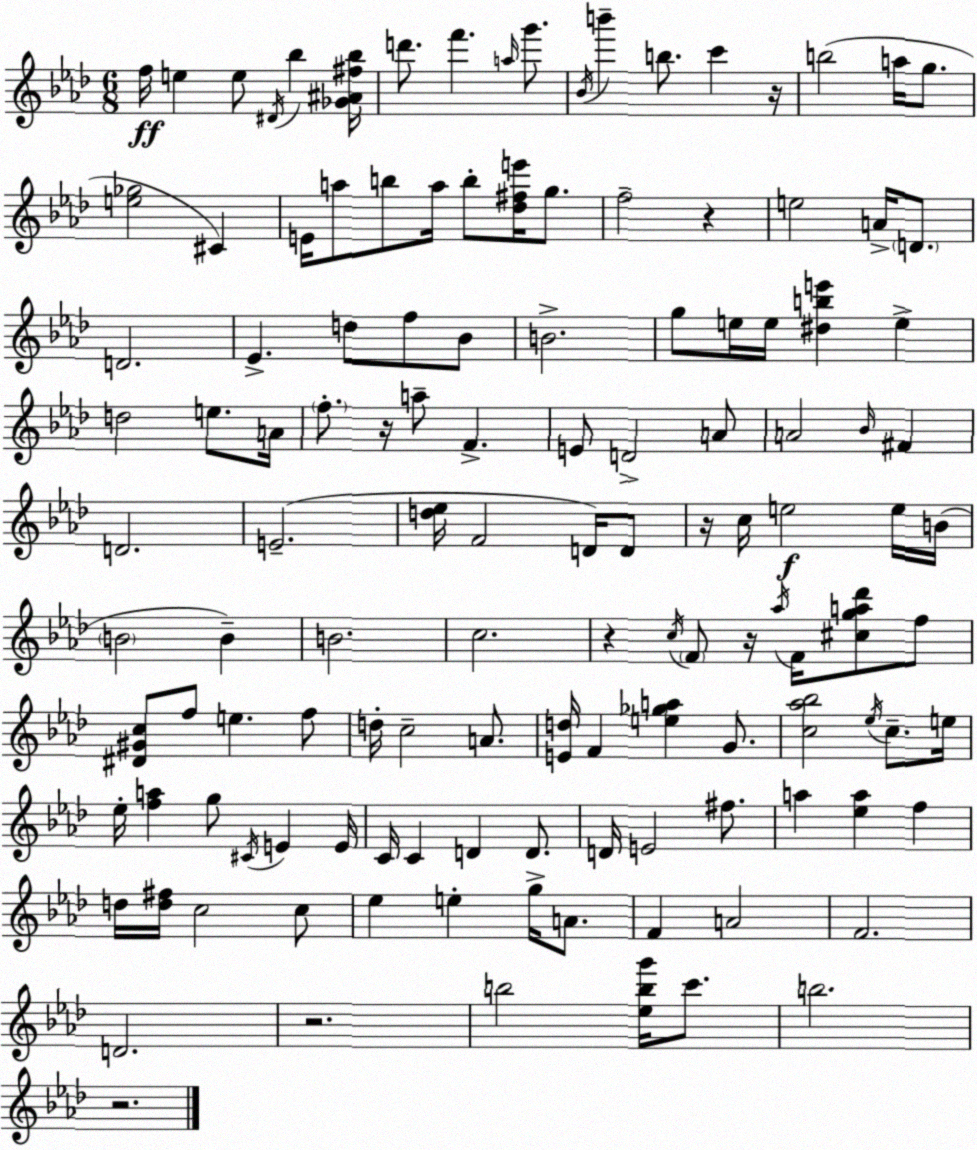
X:1
T:
M:6/8
L:1/8
K:Fm
!ff!f/2 =e2 =e {/^D/2} b2 [_G^A^fb]/2 | =d'3/2 f'3 {=a/2} g'3/2 | {/B/2} !tenuto!=b'2 =b3/2 c'2 z/2 | (=b4 =a/2 g3/2 |
[=e_g]4 ^C2) | =E/2 =a =b =a/2 .=b [d^f=e']/2 g3/2 | !tenuto!f4 z2 | =e4 !accent!=A/2 =D3/2 |
=D6 | !accent!E3 =d f B | !accent!=B6 | g =e/2 =e/2 [^d=b=e']2 !accent!=e2 |
=d4 =e3/2 =A/2 | .f3/2 z/2 !tenuto!=a !accent!F3 | =E !accent!=D4 =A | =A4 {B/2} ^F2 |
=D6 | (!tenuto!=E6 | [=de]/2 F4 =D/2) =D | z/2 c/2 !f!=e4 =e/2 (=B/2 |
=B4 !tenuto!=B2) | =B6 | c6 | z2 {/c/2} F z/2 {/a/2} F/2 [^cg=ad'] f |
[^D^Gc] f =e3 f | .=d/2 !tenuto!c4 =A3/2 | [=E=d]/2 F2 [=e_g=a]2 =G3/2 | [cab]4 {/e/2} !tenuto!c3/2 =e/2 |
.e/2 [f=a]2 g {/^C/2} =E2 =E/2 | C/2 C2 =D2 =D3/2 | =D/2 =E4 ^f3/2 | =a2 [e=a]2 f2 |
=d/2 [=d^f]/2 c4 c | e2 .=e2 !accent!g/2 =A3/2 | F2 =A4 | F6 |
=D6 | z6 | =b4 [e=bg']/2 c'3/2 | =b6 |
z6 |]